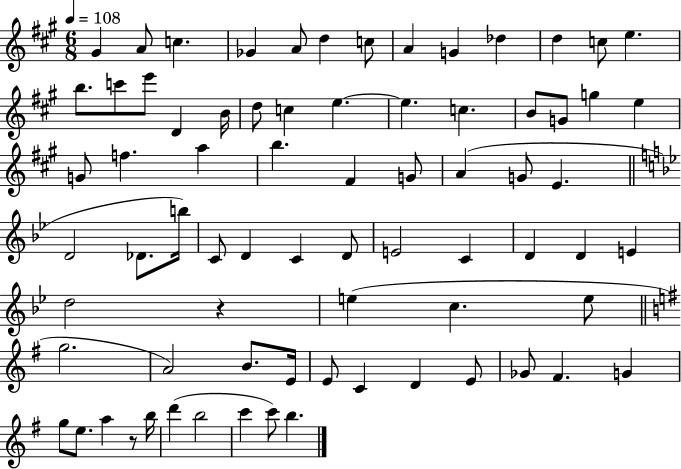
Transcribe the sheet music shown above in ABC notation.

X:1
T:
M:6/8
L:1/8
Q:1/4=108
K:A
G2 A =c3 | _G2 A d2 =c | A2 =G2 _d2 | d2 =c e3 |
b3/2 =c' e' D2 B/2 | d =c2 e3- | e3 =c3 | B =G =g2 e2 |
=G =f3 a2 | b3 F2 =G | (A2 =G E3 ||
K:Gm
D4 _D3/2 =b/2) | C D2 C2 D | =E4 C2 | D2 D2 =E2 |
d4 z2 | (=e2 c3 =e ||
K:G
g6 | A4) B3/2 E/2 | E C2 D2 E | _G F3 =G2 |
g e3/2 a2 z b/2 | (d'2 b4 | c'2 c') b3 |]